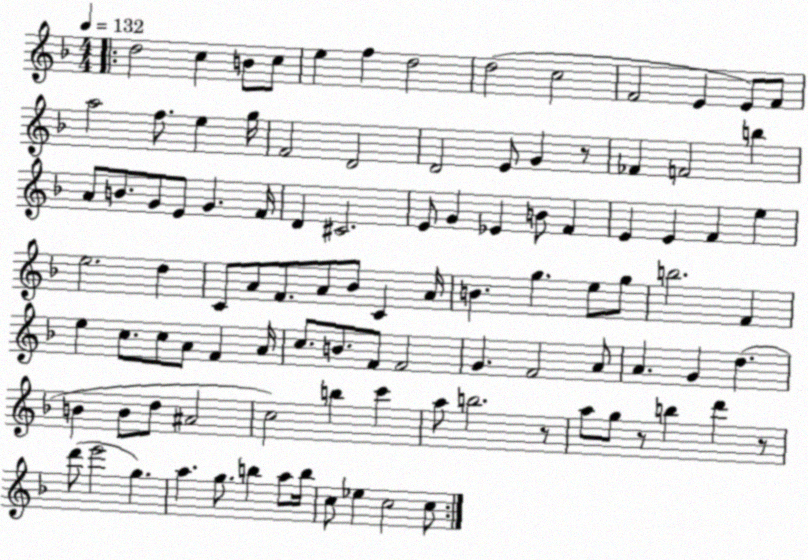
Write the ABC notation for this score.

X:1
T:
M:4/4
L:1/8
Q:1/4=132
K:F
|: d4 c2 =B c | e2 f2 d4 | (d4 c4 | F4 E2 E) F |
a4 f3/2 e2 g/2 | F4 D4 | D4 E G2 z | _F2 =F4 =b2 |
A =B3/2 G E G3 F/2 | D2 ^C6 | E G2 _E2 =B F2 | E2 E2 F2 e2 |
e6 d2 | C A F3/2 A B C2 A/2 | =B3 g3 e g | =b6 F2 |
e2 c3/2 c A F2 A/2 | c3/2 =B3/2 F F4 | G3 F4 A | A3 G2 (d3 |
=B2 =B d ^A4 | c4) =b2 c'2 | a =b6 z | a g z =b2 d'2 z |
(d' e'4 g3) | a3 g3/2 =b2 a =b/2 | c _e2 c4 c :|